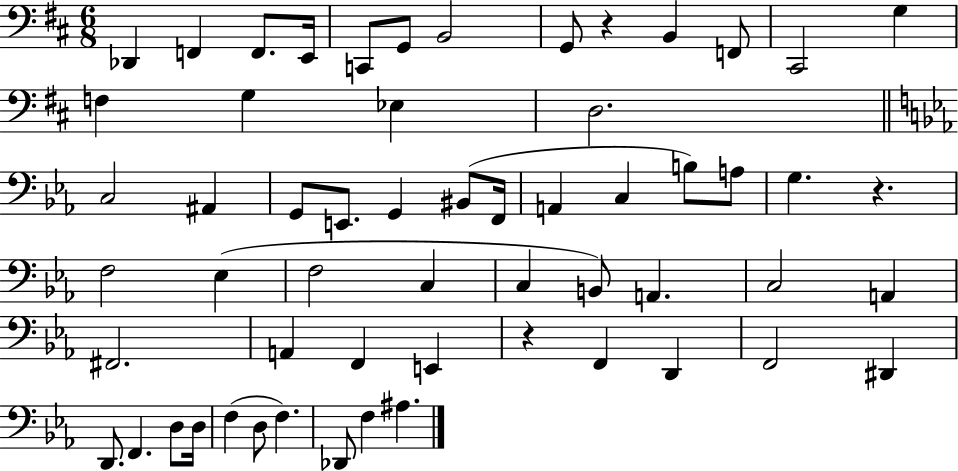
{
  \clef bass
  \numericTimeSignature
  \time 6/8
  \key d \major
  des,4 f,4 f,8. e,16 | c,8 g,8 b,2 | g,8 r4 b,4 f,8 | cis,2 g4 | \break f4 g4 ees4 | d2. | \bar "||" \break \key ees \major c2 ais,4 | g,8 e,8. g,4 bis,8( f,16 | a,4 c4 b8) a8 | g4. r4. | \break f2 ees4( | f2 c4 | c4 b,8) a,4. | c2 a,4 | \break fis,2. | a,4 f,4 e,4 | r4 f,4 d,4 | f,2 dis,4 | \break d,8. f,4. d8 d16 | f4( d8 f4.) | des,8 f4 ais4. | \bar "|."
}